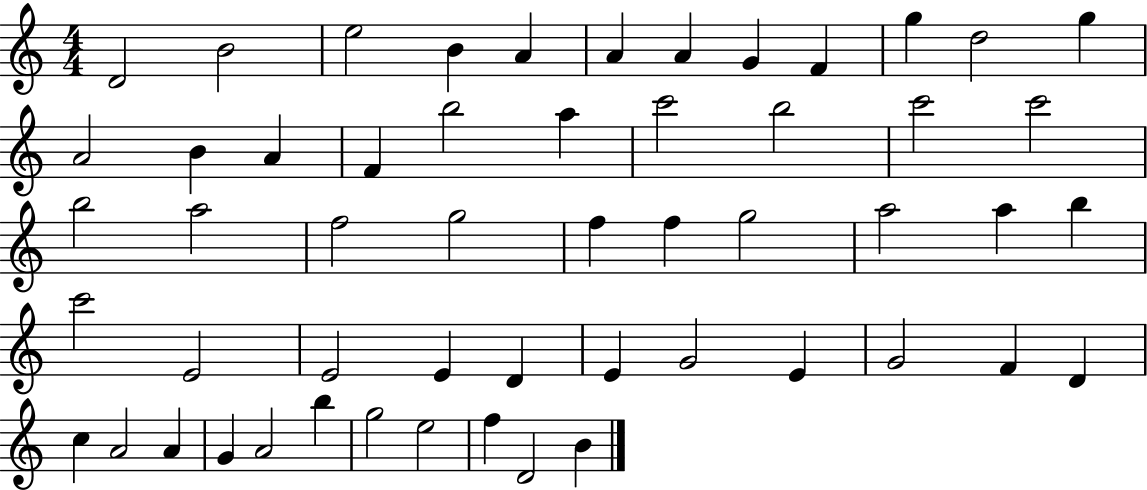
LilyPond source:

{
  \clef treble
  \numericTimeSignature
  \time 4/4
  \key c \major
  d'2 b'2 | e''2 b'4 a'4 | a'4 a'4 g'4 f'4 | g''4 d''2 g''4 | \break a'2 b'4 a'4 | f'4 b''2 a''4 | c'''2 b''2 | c'''2 c'''2 | \break b''2 a''2 | f''2 g''2 | f''4 f''4 g''2 | a''2 a''4 b''4 | \break c'''2 e'2 | e'2 e'4 d'4 | e'4 g'2 e'4 | g'2 f'4 d'4 | \break c''4 a'2 a'4 | g'4 a'2 b''4 | g''2 e''2 | f''4 d'2 b'4 | \break \bar "|."
}